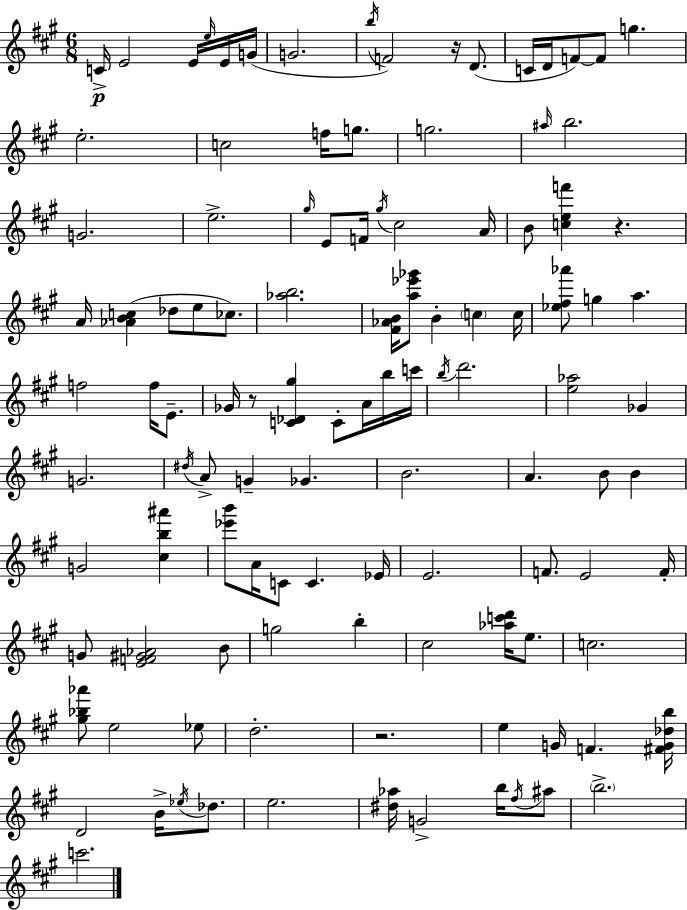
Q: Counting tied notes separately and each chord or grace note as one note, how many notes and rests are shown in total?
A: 112